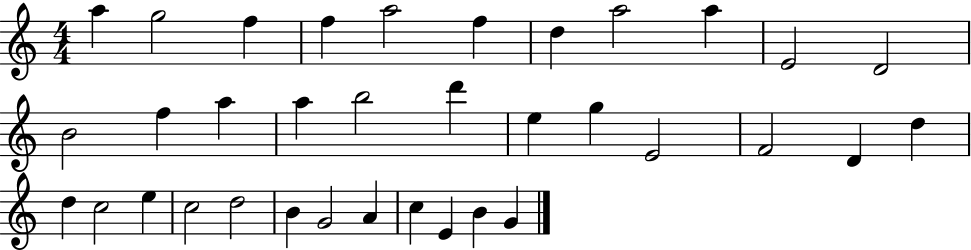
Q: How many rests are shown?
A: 0